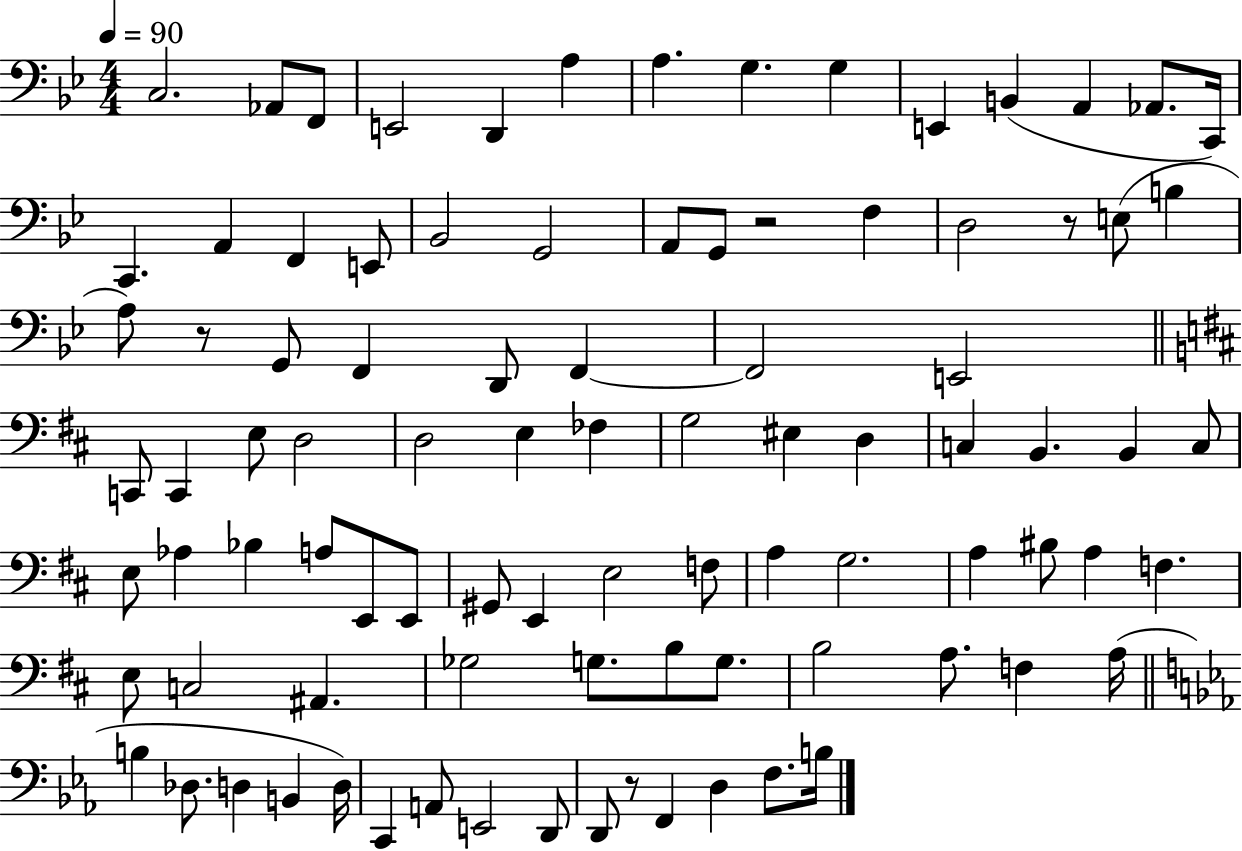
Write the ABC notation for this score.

X:1
T:
M:4/4
L:1/8
Q:1/4=90
K:Bb clef=bass
C,6 _A,, F,, | =E,,4 D,,2 A,2 | A,3 G,3 G,2 | =E,,2 (=B,,2 A,,2 _A,,3/2 C,,/2) |
C,,3 A,,2 F,,2 =E,, | B,,4 G,,4 | A,, G,, z4 F,2 | D,4 z (=E, =B,2 |
A,) z G,, F,,2 D,, F,,2- | F,,4 =E,,4 ||
K:D clef=bass
=C,, =C,,2 E, D,4 | D,4 E,2 _F,2 | G,4 ^E,2 D,2 | =C,2 B,,3 B,,2 =C, |
E, _A,2 _B,2 =A, E,, E,, | ^G,, E,,2 E,4 =F, | A,2 G,6 | A,2 ^B, A,2 =F,3 |
E, =C,4 ^A,,3 | _G,4 =G,3/2 B, =G,3/2 | B,4 A,3/2 =F,2 (A,/2 ||
K:Eb clef=bass
=B,2 _D,3/2 =D,2 =B,,2 =D,/2) | C,,2 =A,, =E,,4 D,, | D,, z F,,2 D,2 F,3/2 =B,/2 |]